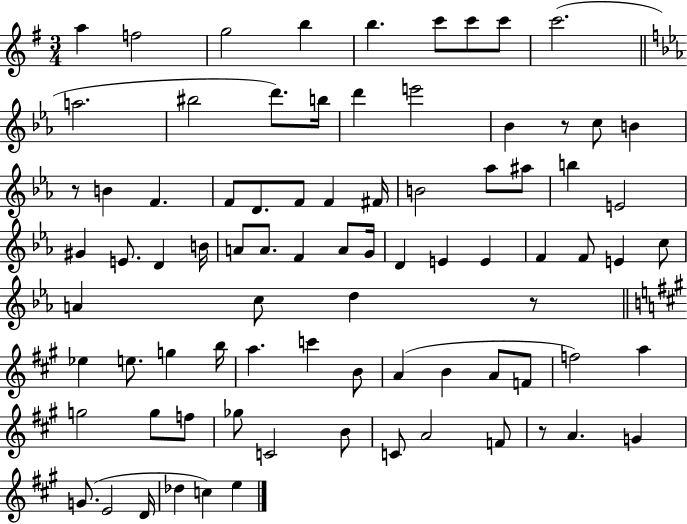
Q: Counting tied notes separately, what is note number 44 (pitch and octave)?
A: F4